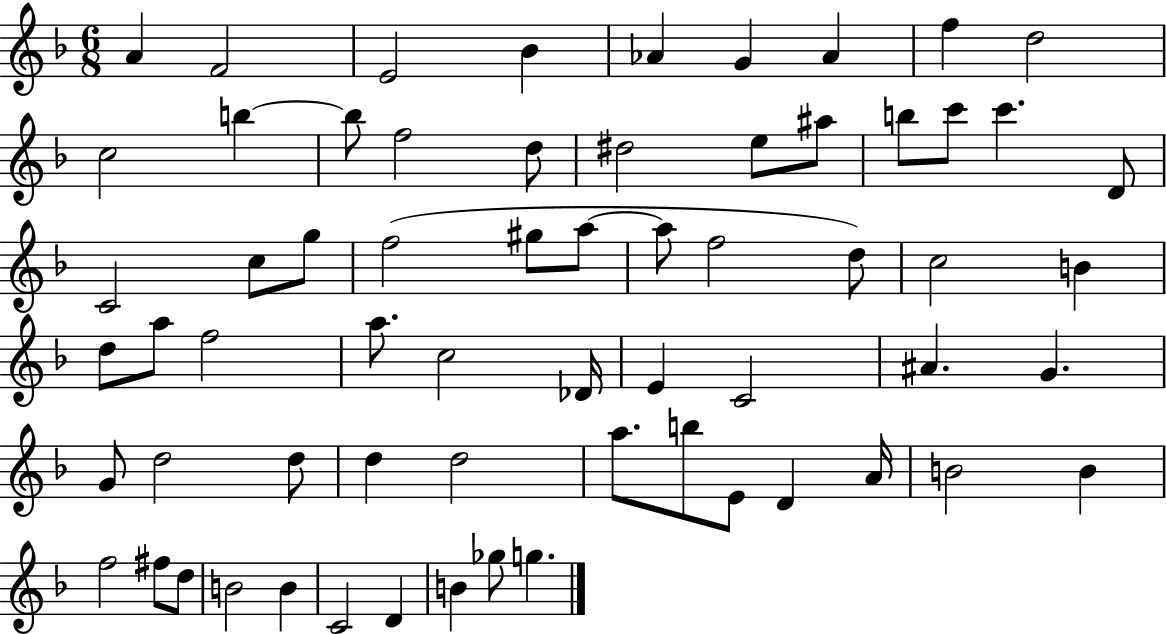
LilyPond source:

{
  \clef treble
  \numericTimeSignature
  \time 6/8
  \key f \major
  a'4 f'2 | e'2 bes'4 | aes'4 g'4 aes'4 | f''4 d''2 | \break c''2 b''4~ | b''8 f''2 d''8 | dis''2 e''8 ais''8 | b''8 c'''8 c'''4. d'8 | \break c'2 c''8 g''8 | f''2( gis''8 a''8~ | a''8 f''2 d''8) | c''2 b'4 | \break d''8 a''8 f''2 | a''8. c''2 des'16 | e'4 c'2 | ais'4. g'4. | \break g'8 d''2 d''8 | d''4 d''2 | a''8. b''8 e'8 d'4 a'16 | b'2 b'4 | \break f''2 fis''8 d''8 | b'2 b'4 | c'2 d'4 | b'4 ges''8 g''4. | \break \bar "|."
}